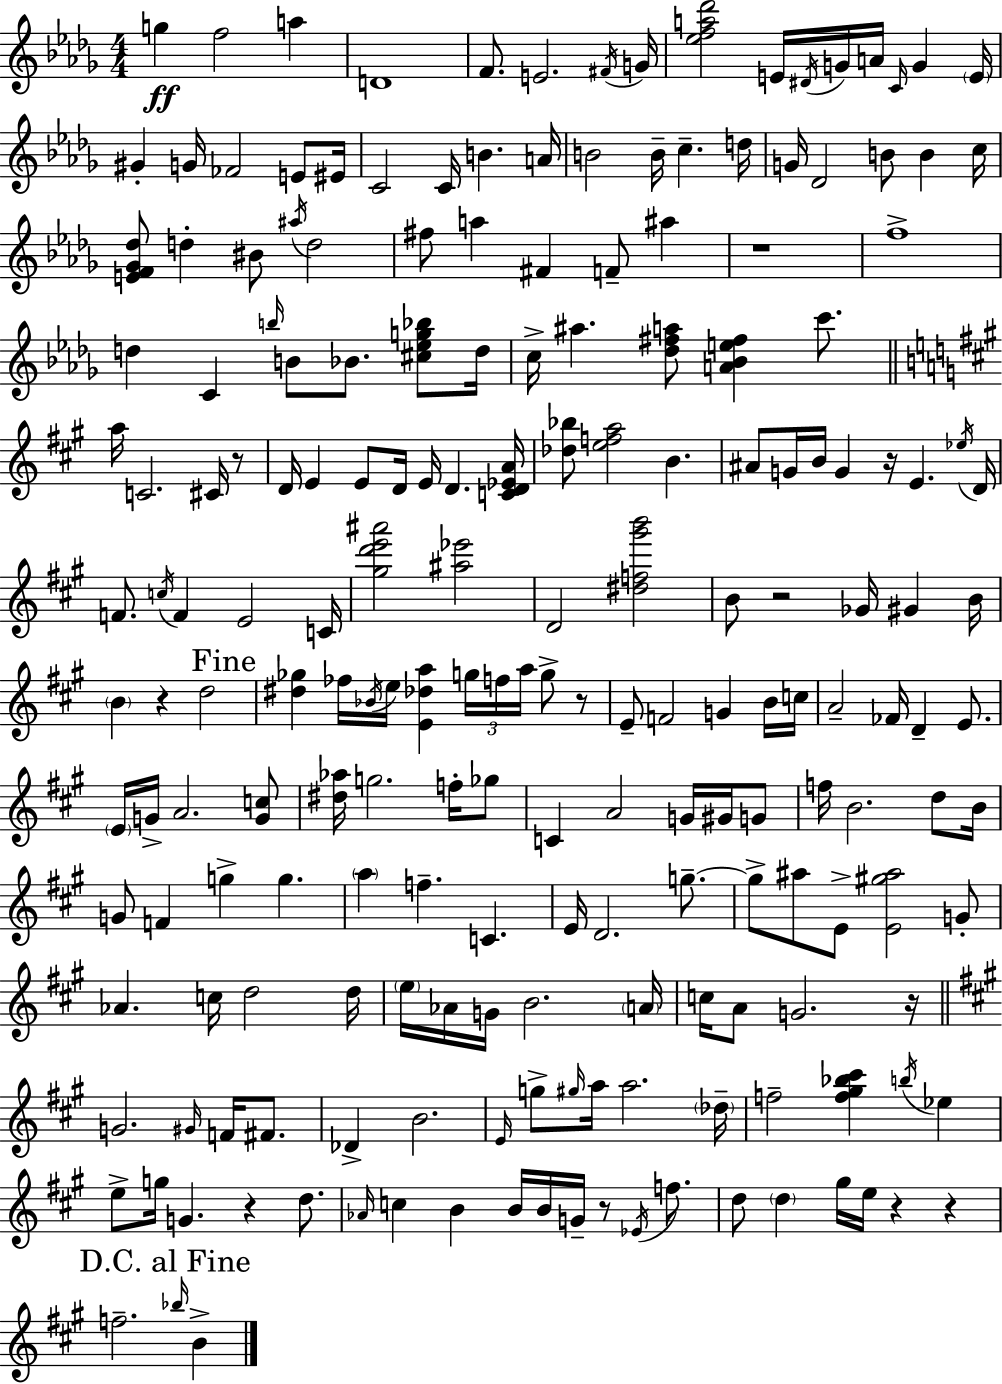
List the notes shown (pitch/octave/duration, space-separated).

G5/q F5/h A5/q D4/w F4/e. E4/h. {F#4/s} G4/s [Eb5,F5,A5,Db6]/h E4/s {D#4/s} G4/s A4/s {C4/s} G4/q E4/s G#4/q G4/s Fb4/h E4/e E#4/s C4/h C4/s B4/q. A4/s B4/h B4/s C5/q. D5/s G4/s Db4/h B4/e B4/q C5/s [E4,F4,Gb4,Db5]/e D5/q B#4/e {A#5/s} D5/h F#5/e A5/q F#4/q F4/e A#5/q R/w F5/w D5/q C4/q {B5/s} B4/e Bb4/e. [C#5,Eb5,G5,Bb5]/e D5/s C5/s A#5/q. [Db5,F#5,A5]/e [A4,Bb4,E5,F#5]/q C6/e. A5/s C4/h. C#4/s R/e D4/s E4/q E4/e D4/s E4/s D4/q. [C4,D4,Eb4,A4]/s [Db5,Bb5]/e [E5,F5,A5]/h B4/q. A#4/e G4/s B4/s G4/q R/s E4/q. {Eb5/s} D4/s F4/e. {C5/s} F4/q E4/h C4/s [G#5,D6,E6,A#6]/h [A#5,Eb6]/h D4/h [D#5,F5,G#6,B6]/h B4/e R/h Gb4/s G#4/q B4/s B4/q R/q D5/h [D#5,Gb5]/q Fb5/s {Bb4/s} E5/s [E4,Db5,A5]/q 3(G5/s F5/s A5/s) G5/e R/e E4/e F4/h G4/q B4/s C5/s A4/h Fb4/s D4/q E4/e. E4/s G4/s A4/h. [G4,C5]/e [D#5,Ab5]/s G5/h. F5/s Gb5/e C4/q A4/h G4/s G#4/s G4/e F5/s B4/h. D5/e B4/s G4/e F4/q G5/q G5/q. A5/q F5/q. C4/q. E4/s D4/h. G5/e. G5/e A#5/e E4/e [E4,G#5,A#5]/h G4/e Ab4/q. C5/s D5/h D5/s E5/s Ab4/s G4/s B4/h. A4/s C5/s A4/e G4/h. R/s G4/h. {G#4/s} F4/s F#4/e. Db4/q B4/h. {E4/s} G5/e {G#5/s} A5/s A5/h. Db5/s F5/h [F5,G#5,Bb5,C#6]/q {B5/s} Eb5/q E5/e G5/s G4/q. R/q D5/e. {Ab4/s} C5/q B4/q B4/s B4/s G4/s R/e {Eb4/s} F5/e. D5/e D5/q G#5/s E5/s R/q R/q F5/h. {Bb5/s} B4/q